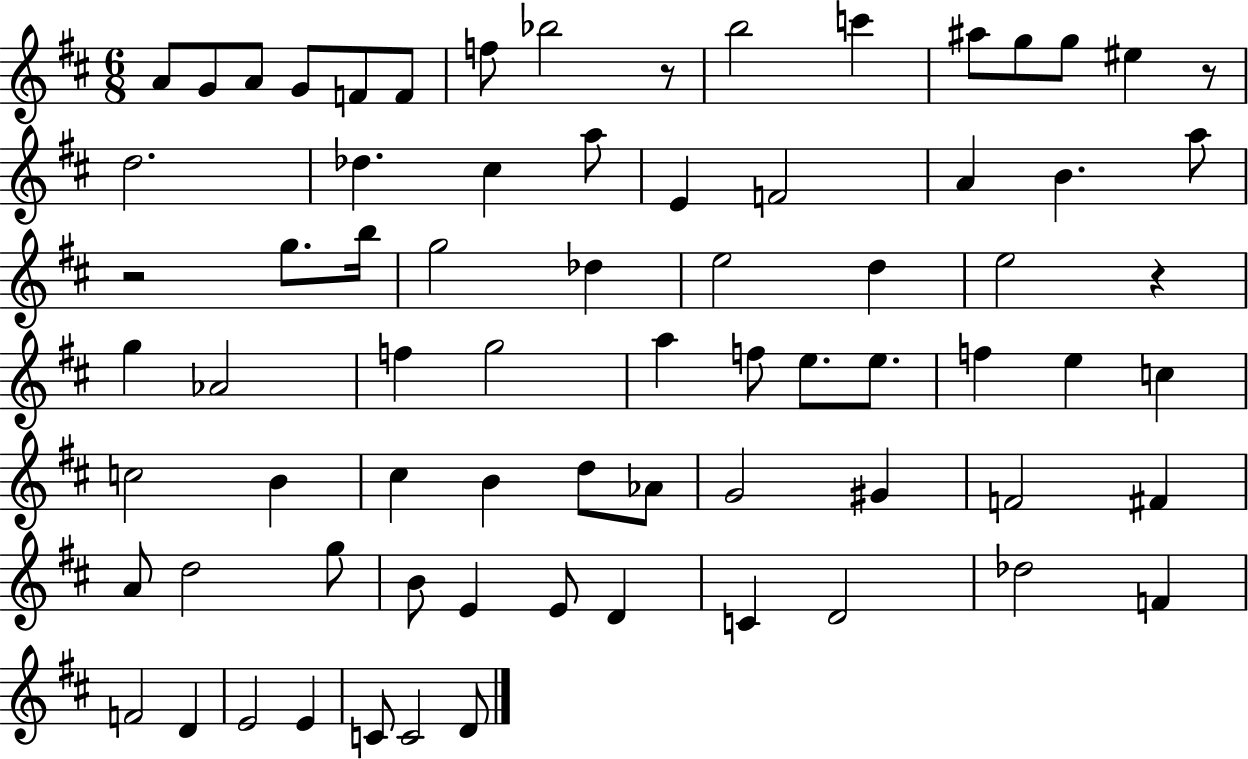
A4/e G4/e A4/e G4/e F4/e F4/e F5/e Bb5/h R/e B5/h C6/q A#5/e G5/e G5/e E#5/q R/e D5/h. Db5/q. C#5/q A5/e E4/q F4/h A4/q B4/q. A5/e R/h G5/e. B5/s G5/h Db5/q E5/h D5/q E5/h R/q G5/q Ab4/h F5/q G5/h A5/q F5/e E5/e. E5/e. F5/q E5/q C5/q C5/h B4/q C#5/q B4/q D5/e Ab4/e G4/h G#4/q F4/h F#4/q A4/e D5/h G5/e B4/e E4/q E4/e D4/q C4/q D4/h Db5/h F4/q F4/h D4/q E4/h E4/q C4/e C4/h D4/e